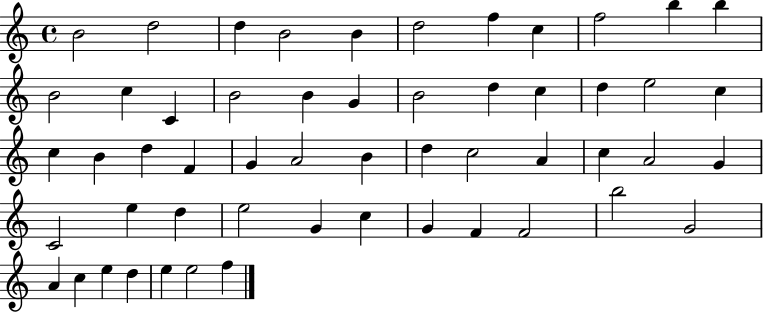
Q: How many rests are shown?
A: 0